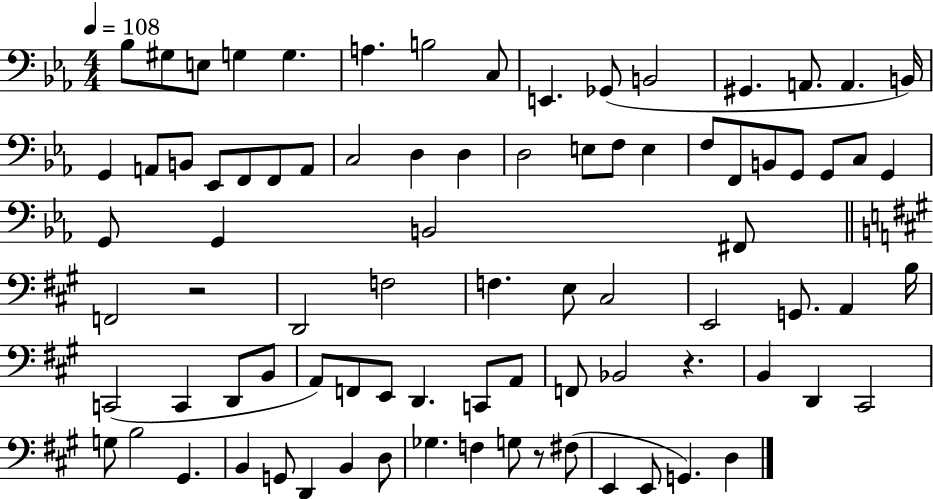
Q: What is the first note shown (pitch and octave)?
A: Bb3